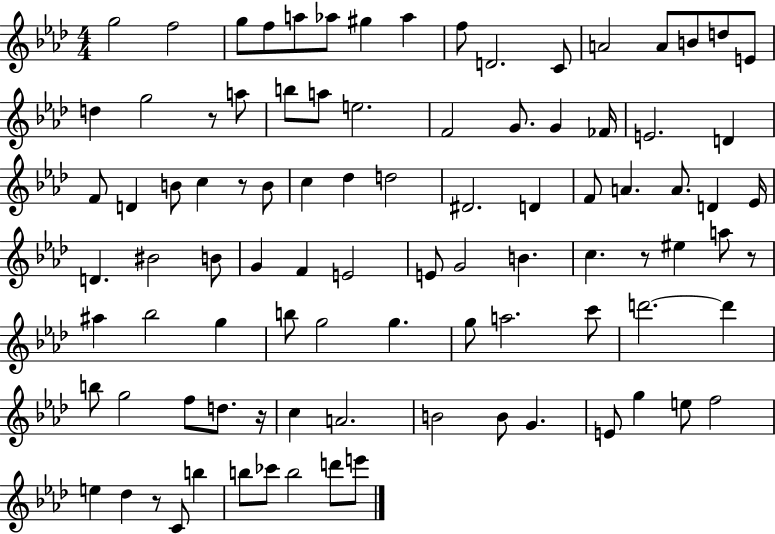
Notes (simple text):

G5/h F5/h G5/e F5/e A5/e Ab5/e G#5/q Ab5/q F5/e D4/h. C4/e A4/h A4/e B4/e D5/e E4/e D5/q G5/h R/e A5/e B5/e A5/e E5/h. F4/h G4/e. G4/q Fb4/s E4/h. D4/q F4/e D4/q B4/e C5/q R/e B4/e C5/q Db5/q D5/h D#4/h. D4/q F4/e A4/q. A4/e. D4/q Eb4/s D4/q. B#4/h B4/e G4/q F4/q E4/h E4/e G4/h B4/q. C5/q. R/e E#5/q A5/e R/e A#5/q Bb5/h G5/q B5/e G5/h G5/q. G5/e A5/h. C6/e D6/h. D6/q B5/e G5/h F5/e D5/e. R/s C5/q A4/h. B4/h B4/e G4/q. E4/e G5/q E5/e F5/h E5/q Db5/q R/e C4/e B5/q B5/e Cb6/e B5/h D6/e E6/e